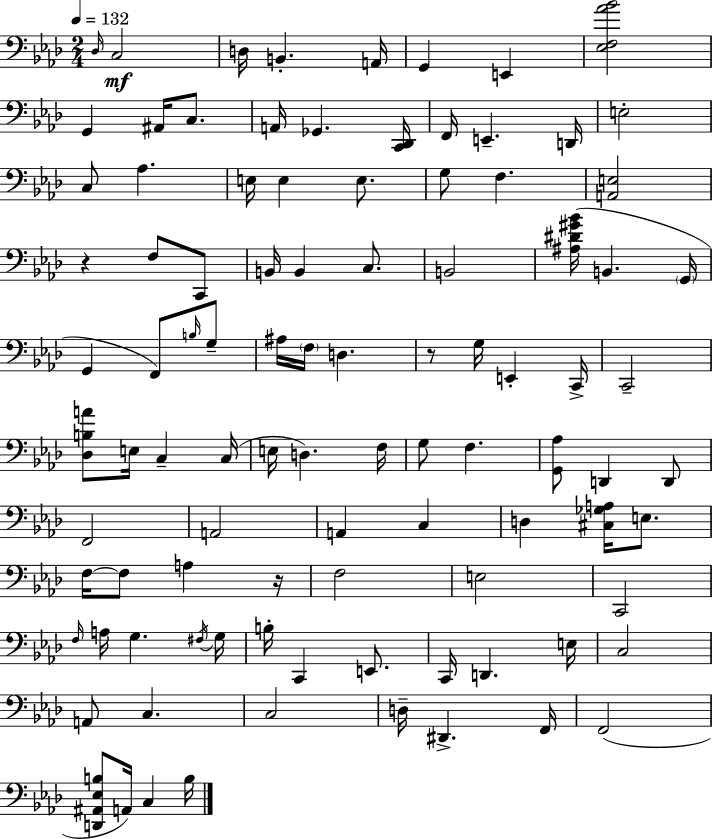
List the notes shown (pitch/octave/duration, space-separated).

{Db3/s} C3/h D3/s B2/q. A2/s G2/q E2/q [Eb3,F3,Ab4,Bb4]/h G2/q A#2/s C3/e. A2/s Gb2/q. [C2,Db2]/s F2/s E2/q. D2/s E3/h C3/e Ab3/q. E3/s E3/q E3/e. G3/e F3/q. [A2,E3]/h R/q F3/e C2/e B2/s B2/q C3/e. B2/h [A#3,D#4,G#4,Bb4]/s B2/q. G2/s G2/q F2/e {B3/s} G3/e A#3/s F3/s D3/q. R/e G3/s E2/q C2/s C2/h [Db3,B3,A4]/e E3/s C3/q C3/s E3/s D3/q. F3/s G3/e F3/q. [G2,Ab3]/e D2/q D2/e F2/h A2/h A2/q C3/q D3/q [C#3,Gb3,A3]/s E3/e. F3/s F3/e A3/q R/s F3/h E3/h C2/h {F3/s} A3/s G3/q. {F#3/s} G3/s B3/s C2/q E2/e. C2/s D2/q. E3/s C3/h A2/e C3/q. C3/h D3/s D#2/q. F2/s F2/h [D2,A#2,Eb3,B3]/e A2/s C3/q B3/s